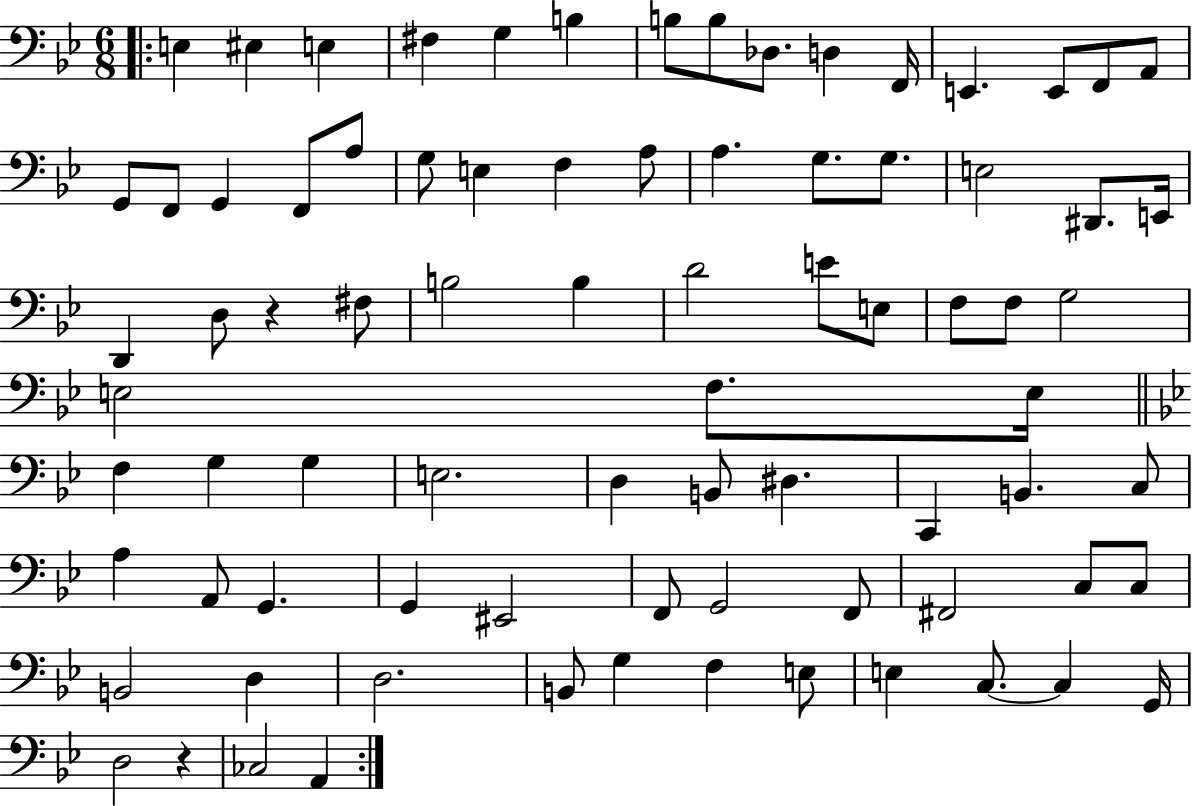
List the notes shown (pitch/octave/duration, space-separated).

E3/q E#3/q E3/q F#3/q G3/q B3/q B3/e B3/e Db3/e. D3/q F2/s E2/q. E2/e F2/e A2/e G2/e F2/e G2/q F2/e A3/e G3/e E3/q F3/q A3/e A3/q. G3/e. G3/e. E3/h D#2/e. E2/s D2/q D3/e R/q F#3/e B3/h B3/q D4/h E4/e E3/e F3/e F3/e G3/h E3/h F3/e. E3/s F3/q G3/q G3/q E3/h. D3/q B2/e D#3/q. C2/q B2/q. C3/e A3/q A2/e G2/q. G2/q E#2/h F2/e G2/h F2/e F#2/h C3/e C3/e B2/h D3/q D3/h. B2/e G3/q F3/q E3/e E3/q C3/e. C3/q G2/s D3/h R/q Cb3/h A2/q